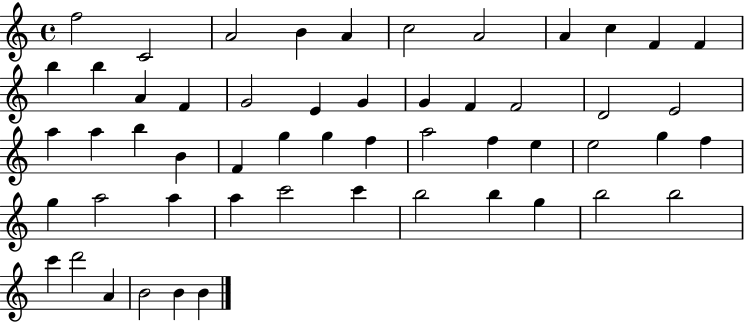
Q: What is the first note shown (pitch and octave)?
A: F5